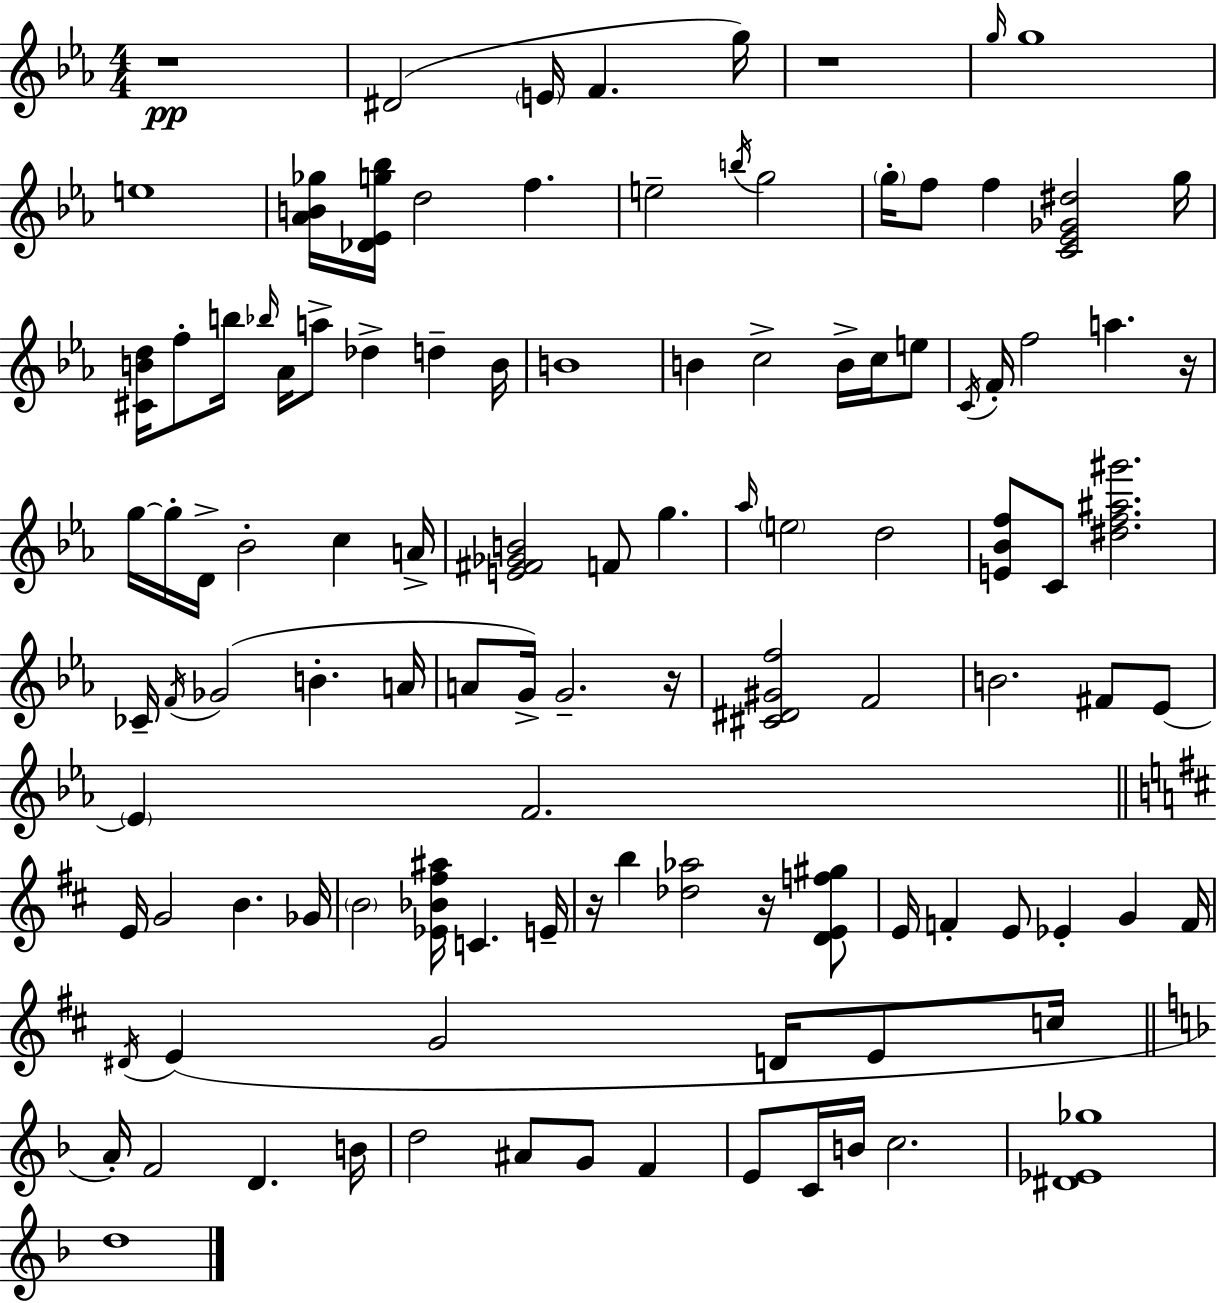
X:1
T:
M:4/4
L:1/8
K:Eb
!pp!z8 | (^D4 =E/2 F3 g/2) | z8 | {g/2} g8 |
=e8 | [A=B_g]/2 [_DE=g_b]/2 =d4 f3 | !tenuto!=e4 {/=b/2} g4 | .g/2 f f2 [CE_G^d]4 =g/2 |
[^C=Bd]/2 .f =b/2 {_b/2} A/2 !accent!=a !accent!_d2 !tenuto!=d2 =B/2 | =B8 | =B2 !accent!c4 !accent!=B/2 c/2 =e | {/C/2} .F/2 f4 =a3 z/2 |
g/2- .g/2 !accent!D/2 .B4 c2 !accent!=A/2 | [=E^F_G=B]4 =F =g3 | {a/2} =e4 d4 | [=EBf] C [^df^a^g']6 |
!tenuto!_C/2 {/F/2} (_G4 .=B3 =A/2 | =A !accent!G/2) !tenuto!G6 z/2 | [^C^D^Gf]4 F4 | =B6 ^F E- |
E2 F6 ||
K:D
E/2 G4 B3 _G/2 | B4 [_E_Bf^a]/2 =C3 !tenuto!=E/2 | z/2 b2 [_d_a]4 z/2 [=DE=f^g] | E/2 .=F2 E ._E2 G2 =F/2 |
{/^D/2} (E2 G4 =D/2 E =c/2 ||
K:F
.A/2) F4 D3 =B/2 | d4 ^A G F2 | E C/2 =B/2 c6 | [^D_E_g]8 |
d8 |]